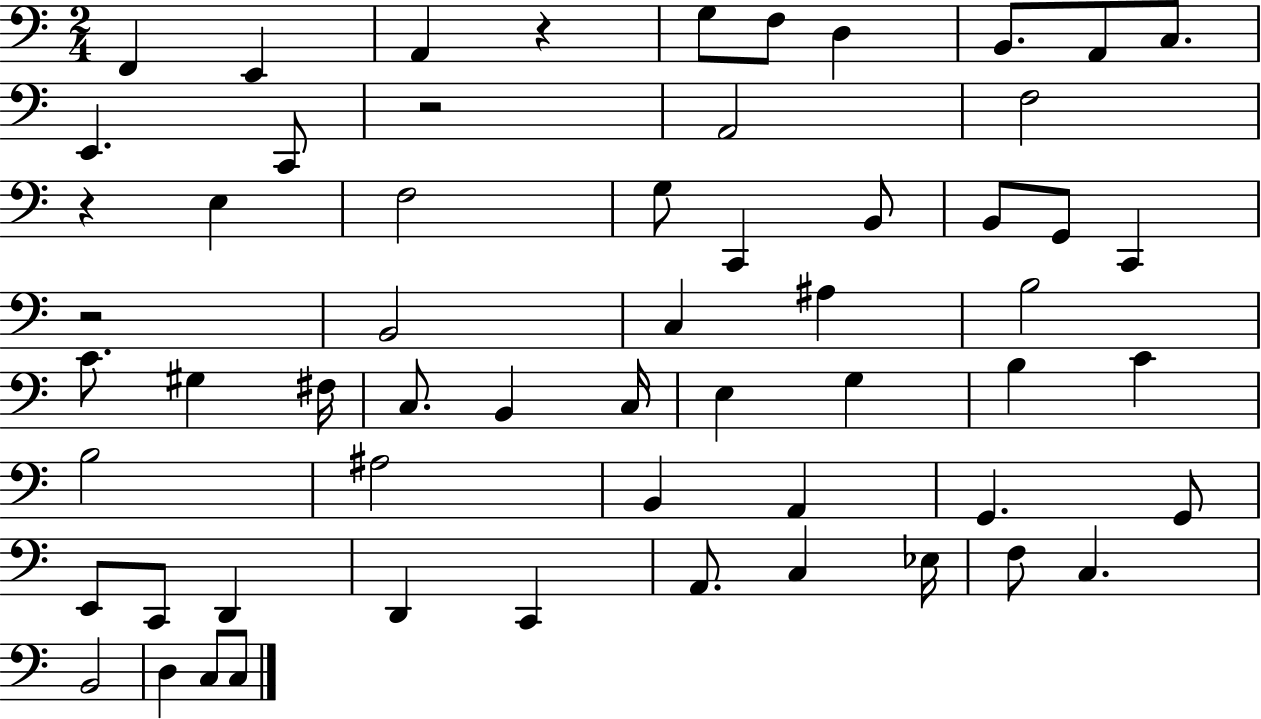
F2/q E2/q A2/q R/q G3/e F3/e D3/q B2/e. A2/e C3/e. E2/q. C2/e R/h A2/h F3/h R/q E3/q F3/h G3/e C2/q B2/e B2/e G2/e C2/q R/h B2/h C3/q A#3/q B3/h C4/e. G#3/q F#3/s C3/e. B2/q C3/s E3/q G3/q B3/q C4/q B3/h A#3/h B2/q A2/q G2/q. G2/e E2/e C2/e D2/q D2/q C2/q A2/e. C3/q Eb3/s F3/e C3/q. B2/h D3/q C3/e C3/e